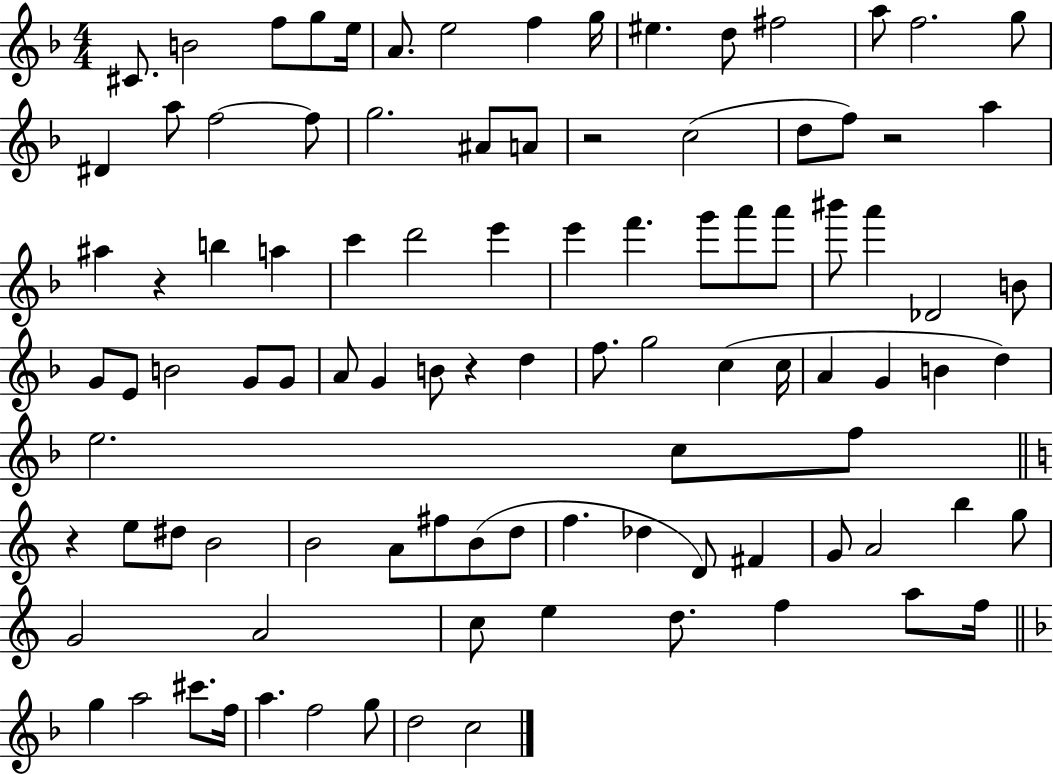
C#4/e. B4/h F5/e G5/e E5/s A4/e. E5/h F5/q G5/s E#5/q. D5/e F#5/h A5/e F5/h. G5/e D#4/q A5/e F5/h F5/e G5/h. A#4/e A4/e R/h C5/h D5/e F5/e R/h A5/q A#5/q R/q B5/q A5/q C6/q D6/h E6/q E6/q F6/q. G6/e A6/e A6/e B#6/e A6/q Db4/h B4/e G4/e E4/e B4/h G4/e G4/e A4/e G4/q B4/e R/q D5/q F5/e. G5/h C5/q C5/s A4/q G4/q B4/q D5/q E5/h. C5/e F5/e R/q E5/e D#5/e B4/h B4/h A4/e F#5/e B4/e D5/e F5/q. Db5/q D4/e F#4/q G4/e A4/h B5/q G5/e G4/h A4/h C5/e E5/q D5/e. F5/q A5/e F5/s G5/q A5/h C#6/e. F5/s A5/q. F5/h G5/e D5/h C5/h